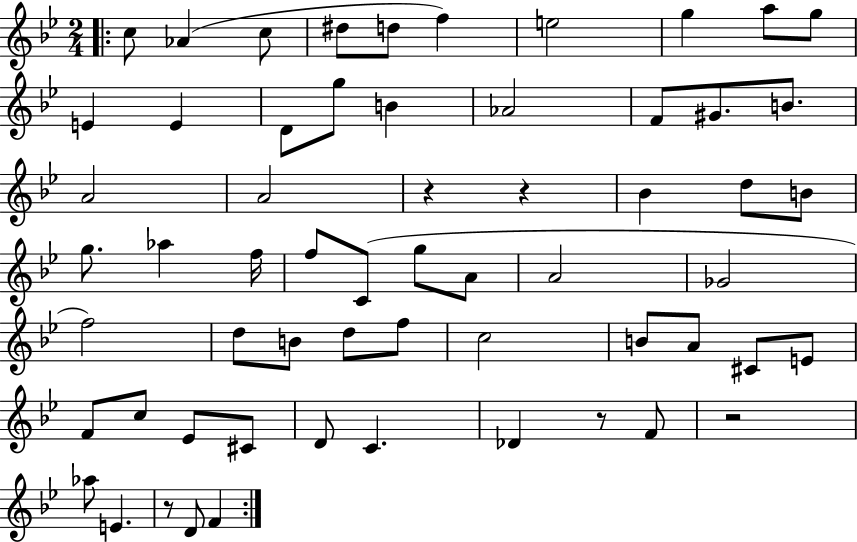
X:1
T:
M:2/4
L:1/8
K:Bb
|: c (_A2 c | ^d =d f2) | =e4 | g2 a g |
=E2 =E2 | D g =B2 | _A4 | F ^G3/2 =B3/2 |
A4 | A4 | z2 z2 | B2 d =B |
g3/2 _a2 f/2 | f (C g A | A4 | _G4 |
f4) | d =B d f | c4 | =B A ^C =E |
F c E ^C | D C3 | _D2 z F | z4 |
_a =E3 | z D F2 :|